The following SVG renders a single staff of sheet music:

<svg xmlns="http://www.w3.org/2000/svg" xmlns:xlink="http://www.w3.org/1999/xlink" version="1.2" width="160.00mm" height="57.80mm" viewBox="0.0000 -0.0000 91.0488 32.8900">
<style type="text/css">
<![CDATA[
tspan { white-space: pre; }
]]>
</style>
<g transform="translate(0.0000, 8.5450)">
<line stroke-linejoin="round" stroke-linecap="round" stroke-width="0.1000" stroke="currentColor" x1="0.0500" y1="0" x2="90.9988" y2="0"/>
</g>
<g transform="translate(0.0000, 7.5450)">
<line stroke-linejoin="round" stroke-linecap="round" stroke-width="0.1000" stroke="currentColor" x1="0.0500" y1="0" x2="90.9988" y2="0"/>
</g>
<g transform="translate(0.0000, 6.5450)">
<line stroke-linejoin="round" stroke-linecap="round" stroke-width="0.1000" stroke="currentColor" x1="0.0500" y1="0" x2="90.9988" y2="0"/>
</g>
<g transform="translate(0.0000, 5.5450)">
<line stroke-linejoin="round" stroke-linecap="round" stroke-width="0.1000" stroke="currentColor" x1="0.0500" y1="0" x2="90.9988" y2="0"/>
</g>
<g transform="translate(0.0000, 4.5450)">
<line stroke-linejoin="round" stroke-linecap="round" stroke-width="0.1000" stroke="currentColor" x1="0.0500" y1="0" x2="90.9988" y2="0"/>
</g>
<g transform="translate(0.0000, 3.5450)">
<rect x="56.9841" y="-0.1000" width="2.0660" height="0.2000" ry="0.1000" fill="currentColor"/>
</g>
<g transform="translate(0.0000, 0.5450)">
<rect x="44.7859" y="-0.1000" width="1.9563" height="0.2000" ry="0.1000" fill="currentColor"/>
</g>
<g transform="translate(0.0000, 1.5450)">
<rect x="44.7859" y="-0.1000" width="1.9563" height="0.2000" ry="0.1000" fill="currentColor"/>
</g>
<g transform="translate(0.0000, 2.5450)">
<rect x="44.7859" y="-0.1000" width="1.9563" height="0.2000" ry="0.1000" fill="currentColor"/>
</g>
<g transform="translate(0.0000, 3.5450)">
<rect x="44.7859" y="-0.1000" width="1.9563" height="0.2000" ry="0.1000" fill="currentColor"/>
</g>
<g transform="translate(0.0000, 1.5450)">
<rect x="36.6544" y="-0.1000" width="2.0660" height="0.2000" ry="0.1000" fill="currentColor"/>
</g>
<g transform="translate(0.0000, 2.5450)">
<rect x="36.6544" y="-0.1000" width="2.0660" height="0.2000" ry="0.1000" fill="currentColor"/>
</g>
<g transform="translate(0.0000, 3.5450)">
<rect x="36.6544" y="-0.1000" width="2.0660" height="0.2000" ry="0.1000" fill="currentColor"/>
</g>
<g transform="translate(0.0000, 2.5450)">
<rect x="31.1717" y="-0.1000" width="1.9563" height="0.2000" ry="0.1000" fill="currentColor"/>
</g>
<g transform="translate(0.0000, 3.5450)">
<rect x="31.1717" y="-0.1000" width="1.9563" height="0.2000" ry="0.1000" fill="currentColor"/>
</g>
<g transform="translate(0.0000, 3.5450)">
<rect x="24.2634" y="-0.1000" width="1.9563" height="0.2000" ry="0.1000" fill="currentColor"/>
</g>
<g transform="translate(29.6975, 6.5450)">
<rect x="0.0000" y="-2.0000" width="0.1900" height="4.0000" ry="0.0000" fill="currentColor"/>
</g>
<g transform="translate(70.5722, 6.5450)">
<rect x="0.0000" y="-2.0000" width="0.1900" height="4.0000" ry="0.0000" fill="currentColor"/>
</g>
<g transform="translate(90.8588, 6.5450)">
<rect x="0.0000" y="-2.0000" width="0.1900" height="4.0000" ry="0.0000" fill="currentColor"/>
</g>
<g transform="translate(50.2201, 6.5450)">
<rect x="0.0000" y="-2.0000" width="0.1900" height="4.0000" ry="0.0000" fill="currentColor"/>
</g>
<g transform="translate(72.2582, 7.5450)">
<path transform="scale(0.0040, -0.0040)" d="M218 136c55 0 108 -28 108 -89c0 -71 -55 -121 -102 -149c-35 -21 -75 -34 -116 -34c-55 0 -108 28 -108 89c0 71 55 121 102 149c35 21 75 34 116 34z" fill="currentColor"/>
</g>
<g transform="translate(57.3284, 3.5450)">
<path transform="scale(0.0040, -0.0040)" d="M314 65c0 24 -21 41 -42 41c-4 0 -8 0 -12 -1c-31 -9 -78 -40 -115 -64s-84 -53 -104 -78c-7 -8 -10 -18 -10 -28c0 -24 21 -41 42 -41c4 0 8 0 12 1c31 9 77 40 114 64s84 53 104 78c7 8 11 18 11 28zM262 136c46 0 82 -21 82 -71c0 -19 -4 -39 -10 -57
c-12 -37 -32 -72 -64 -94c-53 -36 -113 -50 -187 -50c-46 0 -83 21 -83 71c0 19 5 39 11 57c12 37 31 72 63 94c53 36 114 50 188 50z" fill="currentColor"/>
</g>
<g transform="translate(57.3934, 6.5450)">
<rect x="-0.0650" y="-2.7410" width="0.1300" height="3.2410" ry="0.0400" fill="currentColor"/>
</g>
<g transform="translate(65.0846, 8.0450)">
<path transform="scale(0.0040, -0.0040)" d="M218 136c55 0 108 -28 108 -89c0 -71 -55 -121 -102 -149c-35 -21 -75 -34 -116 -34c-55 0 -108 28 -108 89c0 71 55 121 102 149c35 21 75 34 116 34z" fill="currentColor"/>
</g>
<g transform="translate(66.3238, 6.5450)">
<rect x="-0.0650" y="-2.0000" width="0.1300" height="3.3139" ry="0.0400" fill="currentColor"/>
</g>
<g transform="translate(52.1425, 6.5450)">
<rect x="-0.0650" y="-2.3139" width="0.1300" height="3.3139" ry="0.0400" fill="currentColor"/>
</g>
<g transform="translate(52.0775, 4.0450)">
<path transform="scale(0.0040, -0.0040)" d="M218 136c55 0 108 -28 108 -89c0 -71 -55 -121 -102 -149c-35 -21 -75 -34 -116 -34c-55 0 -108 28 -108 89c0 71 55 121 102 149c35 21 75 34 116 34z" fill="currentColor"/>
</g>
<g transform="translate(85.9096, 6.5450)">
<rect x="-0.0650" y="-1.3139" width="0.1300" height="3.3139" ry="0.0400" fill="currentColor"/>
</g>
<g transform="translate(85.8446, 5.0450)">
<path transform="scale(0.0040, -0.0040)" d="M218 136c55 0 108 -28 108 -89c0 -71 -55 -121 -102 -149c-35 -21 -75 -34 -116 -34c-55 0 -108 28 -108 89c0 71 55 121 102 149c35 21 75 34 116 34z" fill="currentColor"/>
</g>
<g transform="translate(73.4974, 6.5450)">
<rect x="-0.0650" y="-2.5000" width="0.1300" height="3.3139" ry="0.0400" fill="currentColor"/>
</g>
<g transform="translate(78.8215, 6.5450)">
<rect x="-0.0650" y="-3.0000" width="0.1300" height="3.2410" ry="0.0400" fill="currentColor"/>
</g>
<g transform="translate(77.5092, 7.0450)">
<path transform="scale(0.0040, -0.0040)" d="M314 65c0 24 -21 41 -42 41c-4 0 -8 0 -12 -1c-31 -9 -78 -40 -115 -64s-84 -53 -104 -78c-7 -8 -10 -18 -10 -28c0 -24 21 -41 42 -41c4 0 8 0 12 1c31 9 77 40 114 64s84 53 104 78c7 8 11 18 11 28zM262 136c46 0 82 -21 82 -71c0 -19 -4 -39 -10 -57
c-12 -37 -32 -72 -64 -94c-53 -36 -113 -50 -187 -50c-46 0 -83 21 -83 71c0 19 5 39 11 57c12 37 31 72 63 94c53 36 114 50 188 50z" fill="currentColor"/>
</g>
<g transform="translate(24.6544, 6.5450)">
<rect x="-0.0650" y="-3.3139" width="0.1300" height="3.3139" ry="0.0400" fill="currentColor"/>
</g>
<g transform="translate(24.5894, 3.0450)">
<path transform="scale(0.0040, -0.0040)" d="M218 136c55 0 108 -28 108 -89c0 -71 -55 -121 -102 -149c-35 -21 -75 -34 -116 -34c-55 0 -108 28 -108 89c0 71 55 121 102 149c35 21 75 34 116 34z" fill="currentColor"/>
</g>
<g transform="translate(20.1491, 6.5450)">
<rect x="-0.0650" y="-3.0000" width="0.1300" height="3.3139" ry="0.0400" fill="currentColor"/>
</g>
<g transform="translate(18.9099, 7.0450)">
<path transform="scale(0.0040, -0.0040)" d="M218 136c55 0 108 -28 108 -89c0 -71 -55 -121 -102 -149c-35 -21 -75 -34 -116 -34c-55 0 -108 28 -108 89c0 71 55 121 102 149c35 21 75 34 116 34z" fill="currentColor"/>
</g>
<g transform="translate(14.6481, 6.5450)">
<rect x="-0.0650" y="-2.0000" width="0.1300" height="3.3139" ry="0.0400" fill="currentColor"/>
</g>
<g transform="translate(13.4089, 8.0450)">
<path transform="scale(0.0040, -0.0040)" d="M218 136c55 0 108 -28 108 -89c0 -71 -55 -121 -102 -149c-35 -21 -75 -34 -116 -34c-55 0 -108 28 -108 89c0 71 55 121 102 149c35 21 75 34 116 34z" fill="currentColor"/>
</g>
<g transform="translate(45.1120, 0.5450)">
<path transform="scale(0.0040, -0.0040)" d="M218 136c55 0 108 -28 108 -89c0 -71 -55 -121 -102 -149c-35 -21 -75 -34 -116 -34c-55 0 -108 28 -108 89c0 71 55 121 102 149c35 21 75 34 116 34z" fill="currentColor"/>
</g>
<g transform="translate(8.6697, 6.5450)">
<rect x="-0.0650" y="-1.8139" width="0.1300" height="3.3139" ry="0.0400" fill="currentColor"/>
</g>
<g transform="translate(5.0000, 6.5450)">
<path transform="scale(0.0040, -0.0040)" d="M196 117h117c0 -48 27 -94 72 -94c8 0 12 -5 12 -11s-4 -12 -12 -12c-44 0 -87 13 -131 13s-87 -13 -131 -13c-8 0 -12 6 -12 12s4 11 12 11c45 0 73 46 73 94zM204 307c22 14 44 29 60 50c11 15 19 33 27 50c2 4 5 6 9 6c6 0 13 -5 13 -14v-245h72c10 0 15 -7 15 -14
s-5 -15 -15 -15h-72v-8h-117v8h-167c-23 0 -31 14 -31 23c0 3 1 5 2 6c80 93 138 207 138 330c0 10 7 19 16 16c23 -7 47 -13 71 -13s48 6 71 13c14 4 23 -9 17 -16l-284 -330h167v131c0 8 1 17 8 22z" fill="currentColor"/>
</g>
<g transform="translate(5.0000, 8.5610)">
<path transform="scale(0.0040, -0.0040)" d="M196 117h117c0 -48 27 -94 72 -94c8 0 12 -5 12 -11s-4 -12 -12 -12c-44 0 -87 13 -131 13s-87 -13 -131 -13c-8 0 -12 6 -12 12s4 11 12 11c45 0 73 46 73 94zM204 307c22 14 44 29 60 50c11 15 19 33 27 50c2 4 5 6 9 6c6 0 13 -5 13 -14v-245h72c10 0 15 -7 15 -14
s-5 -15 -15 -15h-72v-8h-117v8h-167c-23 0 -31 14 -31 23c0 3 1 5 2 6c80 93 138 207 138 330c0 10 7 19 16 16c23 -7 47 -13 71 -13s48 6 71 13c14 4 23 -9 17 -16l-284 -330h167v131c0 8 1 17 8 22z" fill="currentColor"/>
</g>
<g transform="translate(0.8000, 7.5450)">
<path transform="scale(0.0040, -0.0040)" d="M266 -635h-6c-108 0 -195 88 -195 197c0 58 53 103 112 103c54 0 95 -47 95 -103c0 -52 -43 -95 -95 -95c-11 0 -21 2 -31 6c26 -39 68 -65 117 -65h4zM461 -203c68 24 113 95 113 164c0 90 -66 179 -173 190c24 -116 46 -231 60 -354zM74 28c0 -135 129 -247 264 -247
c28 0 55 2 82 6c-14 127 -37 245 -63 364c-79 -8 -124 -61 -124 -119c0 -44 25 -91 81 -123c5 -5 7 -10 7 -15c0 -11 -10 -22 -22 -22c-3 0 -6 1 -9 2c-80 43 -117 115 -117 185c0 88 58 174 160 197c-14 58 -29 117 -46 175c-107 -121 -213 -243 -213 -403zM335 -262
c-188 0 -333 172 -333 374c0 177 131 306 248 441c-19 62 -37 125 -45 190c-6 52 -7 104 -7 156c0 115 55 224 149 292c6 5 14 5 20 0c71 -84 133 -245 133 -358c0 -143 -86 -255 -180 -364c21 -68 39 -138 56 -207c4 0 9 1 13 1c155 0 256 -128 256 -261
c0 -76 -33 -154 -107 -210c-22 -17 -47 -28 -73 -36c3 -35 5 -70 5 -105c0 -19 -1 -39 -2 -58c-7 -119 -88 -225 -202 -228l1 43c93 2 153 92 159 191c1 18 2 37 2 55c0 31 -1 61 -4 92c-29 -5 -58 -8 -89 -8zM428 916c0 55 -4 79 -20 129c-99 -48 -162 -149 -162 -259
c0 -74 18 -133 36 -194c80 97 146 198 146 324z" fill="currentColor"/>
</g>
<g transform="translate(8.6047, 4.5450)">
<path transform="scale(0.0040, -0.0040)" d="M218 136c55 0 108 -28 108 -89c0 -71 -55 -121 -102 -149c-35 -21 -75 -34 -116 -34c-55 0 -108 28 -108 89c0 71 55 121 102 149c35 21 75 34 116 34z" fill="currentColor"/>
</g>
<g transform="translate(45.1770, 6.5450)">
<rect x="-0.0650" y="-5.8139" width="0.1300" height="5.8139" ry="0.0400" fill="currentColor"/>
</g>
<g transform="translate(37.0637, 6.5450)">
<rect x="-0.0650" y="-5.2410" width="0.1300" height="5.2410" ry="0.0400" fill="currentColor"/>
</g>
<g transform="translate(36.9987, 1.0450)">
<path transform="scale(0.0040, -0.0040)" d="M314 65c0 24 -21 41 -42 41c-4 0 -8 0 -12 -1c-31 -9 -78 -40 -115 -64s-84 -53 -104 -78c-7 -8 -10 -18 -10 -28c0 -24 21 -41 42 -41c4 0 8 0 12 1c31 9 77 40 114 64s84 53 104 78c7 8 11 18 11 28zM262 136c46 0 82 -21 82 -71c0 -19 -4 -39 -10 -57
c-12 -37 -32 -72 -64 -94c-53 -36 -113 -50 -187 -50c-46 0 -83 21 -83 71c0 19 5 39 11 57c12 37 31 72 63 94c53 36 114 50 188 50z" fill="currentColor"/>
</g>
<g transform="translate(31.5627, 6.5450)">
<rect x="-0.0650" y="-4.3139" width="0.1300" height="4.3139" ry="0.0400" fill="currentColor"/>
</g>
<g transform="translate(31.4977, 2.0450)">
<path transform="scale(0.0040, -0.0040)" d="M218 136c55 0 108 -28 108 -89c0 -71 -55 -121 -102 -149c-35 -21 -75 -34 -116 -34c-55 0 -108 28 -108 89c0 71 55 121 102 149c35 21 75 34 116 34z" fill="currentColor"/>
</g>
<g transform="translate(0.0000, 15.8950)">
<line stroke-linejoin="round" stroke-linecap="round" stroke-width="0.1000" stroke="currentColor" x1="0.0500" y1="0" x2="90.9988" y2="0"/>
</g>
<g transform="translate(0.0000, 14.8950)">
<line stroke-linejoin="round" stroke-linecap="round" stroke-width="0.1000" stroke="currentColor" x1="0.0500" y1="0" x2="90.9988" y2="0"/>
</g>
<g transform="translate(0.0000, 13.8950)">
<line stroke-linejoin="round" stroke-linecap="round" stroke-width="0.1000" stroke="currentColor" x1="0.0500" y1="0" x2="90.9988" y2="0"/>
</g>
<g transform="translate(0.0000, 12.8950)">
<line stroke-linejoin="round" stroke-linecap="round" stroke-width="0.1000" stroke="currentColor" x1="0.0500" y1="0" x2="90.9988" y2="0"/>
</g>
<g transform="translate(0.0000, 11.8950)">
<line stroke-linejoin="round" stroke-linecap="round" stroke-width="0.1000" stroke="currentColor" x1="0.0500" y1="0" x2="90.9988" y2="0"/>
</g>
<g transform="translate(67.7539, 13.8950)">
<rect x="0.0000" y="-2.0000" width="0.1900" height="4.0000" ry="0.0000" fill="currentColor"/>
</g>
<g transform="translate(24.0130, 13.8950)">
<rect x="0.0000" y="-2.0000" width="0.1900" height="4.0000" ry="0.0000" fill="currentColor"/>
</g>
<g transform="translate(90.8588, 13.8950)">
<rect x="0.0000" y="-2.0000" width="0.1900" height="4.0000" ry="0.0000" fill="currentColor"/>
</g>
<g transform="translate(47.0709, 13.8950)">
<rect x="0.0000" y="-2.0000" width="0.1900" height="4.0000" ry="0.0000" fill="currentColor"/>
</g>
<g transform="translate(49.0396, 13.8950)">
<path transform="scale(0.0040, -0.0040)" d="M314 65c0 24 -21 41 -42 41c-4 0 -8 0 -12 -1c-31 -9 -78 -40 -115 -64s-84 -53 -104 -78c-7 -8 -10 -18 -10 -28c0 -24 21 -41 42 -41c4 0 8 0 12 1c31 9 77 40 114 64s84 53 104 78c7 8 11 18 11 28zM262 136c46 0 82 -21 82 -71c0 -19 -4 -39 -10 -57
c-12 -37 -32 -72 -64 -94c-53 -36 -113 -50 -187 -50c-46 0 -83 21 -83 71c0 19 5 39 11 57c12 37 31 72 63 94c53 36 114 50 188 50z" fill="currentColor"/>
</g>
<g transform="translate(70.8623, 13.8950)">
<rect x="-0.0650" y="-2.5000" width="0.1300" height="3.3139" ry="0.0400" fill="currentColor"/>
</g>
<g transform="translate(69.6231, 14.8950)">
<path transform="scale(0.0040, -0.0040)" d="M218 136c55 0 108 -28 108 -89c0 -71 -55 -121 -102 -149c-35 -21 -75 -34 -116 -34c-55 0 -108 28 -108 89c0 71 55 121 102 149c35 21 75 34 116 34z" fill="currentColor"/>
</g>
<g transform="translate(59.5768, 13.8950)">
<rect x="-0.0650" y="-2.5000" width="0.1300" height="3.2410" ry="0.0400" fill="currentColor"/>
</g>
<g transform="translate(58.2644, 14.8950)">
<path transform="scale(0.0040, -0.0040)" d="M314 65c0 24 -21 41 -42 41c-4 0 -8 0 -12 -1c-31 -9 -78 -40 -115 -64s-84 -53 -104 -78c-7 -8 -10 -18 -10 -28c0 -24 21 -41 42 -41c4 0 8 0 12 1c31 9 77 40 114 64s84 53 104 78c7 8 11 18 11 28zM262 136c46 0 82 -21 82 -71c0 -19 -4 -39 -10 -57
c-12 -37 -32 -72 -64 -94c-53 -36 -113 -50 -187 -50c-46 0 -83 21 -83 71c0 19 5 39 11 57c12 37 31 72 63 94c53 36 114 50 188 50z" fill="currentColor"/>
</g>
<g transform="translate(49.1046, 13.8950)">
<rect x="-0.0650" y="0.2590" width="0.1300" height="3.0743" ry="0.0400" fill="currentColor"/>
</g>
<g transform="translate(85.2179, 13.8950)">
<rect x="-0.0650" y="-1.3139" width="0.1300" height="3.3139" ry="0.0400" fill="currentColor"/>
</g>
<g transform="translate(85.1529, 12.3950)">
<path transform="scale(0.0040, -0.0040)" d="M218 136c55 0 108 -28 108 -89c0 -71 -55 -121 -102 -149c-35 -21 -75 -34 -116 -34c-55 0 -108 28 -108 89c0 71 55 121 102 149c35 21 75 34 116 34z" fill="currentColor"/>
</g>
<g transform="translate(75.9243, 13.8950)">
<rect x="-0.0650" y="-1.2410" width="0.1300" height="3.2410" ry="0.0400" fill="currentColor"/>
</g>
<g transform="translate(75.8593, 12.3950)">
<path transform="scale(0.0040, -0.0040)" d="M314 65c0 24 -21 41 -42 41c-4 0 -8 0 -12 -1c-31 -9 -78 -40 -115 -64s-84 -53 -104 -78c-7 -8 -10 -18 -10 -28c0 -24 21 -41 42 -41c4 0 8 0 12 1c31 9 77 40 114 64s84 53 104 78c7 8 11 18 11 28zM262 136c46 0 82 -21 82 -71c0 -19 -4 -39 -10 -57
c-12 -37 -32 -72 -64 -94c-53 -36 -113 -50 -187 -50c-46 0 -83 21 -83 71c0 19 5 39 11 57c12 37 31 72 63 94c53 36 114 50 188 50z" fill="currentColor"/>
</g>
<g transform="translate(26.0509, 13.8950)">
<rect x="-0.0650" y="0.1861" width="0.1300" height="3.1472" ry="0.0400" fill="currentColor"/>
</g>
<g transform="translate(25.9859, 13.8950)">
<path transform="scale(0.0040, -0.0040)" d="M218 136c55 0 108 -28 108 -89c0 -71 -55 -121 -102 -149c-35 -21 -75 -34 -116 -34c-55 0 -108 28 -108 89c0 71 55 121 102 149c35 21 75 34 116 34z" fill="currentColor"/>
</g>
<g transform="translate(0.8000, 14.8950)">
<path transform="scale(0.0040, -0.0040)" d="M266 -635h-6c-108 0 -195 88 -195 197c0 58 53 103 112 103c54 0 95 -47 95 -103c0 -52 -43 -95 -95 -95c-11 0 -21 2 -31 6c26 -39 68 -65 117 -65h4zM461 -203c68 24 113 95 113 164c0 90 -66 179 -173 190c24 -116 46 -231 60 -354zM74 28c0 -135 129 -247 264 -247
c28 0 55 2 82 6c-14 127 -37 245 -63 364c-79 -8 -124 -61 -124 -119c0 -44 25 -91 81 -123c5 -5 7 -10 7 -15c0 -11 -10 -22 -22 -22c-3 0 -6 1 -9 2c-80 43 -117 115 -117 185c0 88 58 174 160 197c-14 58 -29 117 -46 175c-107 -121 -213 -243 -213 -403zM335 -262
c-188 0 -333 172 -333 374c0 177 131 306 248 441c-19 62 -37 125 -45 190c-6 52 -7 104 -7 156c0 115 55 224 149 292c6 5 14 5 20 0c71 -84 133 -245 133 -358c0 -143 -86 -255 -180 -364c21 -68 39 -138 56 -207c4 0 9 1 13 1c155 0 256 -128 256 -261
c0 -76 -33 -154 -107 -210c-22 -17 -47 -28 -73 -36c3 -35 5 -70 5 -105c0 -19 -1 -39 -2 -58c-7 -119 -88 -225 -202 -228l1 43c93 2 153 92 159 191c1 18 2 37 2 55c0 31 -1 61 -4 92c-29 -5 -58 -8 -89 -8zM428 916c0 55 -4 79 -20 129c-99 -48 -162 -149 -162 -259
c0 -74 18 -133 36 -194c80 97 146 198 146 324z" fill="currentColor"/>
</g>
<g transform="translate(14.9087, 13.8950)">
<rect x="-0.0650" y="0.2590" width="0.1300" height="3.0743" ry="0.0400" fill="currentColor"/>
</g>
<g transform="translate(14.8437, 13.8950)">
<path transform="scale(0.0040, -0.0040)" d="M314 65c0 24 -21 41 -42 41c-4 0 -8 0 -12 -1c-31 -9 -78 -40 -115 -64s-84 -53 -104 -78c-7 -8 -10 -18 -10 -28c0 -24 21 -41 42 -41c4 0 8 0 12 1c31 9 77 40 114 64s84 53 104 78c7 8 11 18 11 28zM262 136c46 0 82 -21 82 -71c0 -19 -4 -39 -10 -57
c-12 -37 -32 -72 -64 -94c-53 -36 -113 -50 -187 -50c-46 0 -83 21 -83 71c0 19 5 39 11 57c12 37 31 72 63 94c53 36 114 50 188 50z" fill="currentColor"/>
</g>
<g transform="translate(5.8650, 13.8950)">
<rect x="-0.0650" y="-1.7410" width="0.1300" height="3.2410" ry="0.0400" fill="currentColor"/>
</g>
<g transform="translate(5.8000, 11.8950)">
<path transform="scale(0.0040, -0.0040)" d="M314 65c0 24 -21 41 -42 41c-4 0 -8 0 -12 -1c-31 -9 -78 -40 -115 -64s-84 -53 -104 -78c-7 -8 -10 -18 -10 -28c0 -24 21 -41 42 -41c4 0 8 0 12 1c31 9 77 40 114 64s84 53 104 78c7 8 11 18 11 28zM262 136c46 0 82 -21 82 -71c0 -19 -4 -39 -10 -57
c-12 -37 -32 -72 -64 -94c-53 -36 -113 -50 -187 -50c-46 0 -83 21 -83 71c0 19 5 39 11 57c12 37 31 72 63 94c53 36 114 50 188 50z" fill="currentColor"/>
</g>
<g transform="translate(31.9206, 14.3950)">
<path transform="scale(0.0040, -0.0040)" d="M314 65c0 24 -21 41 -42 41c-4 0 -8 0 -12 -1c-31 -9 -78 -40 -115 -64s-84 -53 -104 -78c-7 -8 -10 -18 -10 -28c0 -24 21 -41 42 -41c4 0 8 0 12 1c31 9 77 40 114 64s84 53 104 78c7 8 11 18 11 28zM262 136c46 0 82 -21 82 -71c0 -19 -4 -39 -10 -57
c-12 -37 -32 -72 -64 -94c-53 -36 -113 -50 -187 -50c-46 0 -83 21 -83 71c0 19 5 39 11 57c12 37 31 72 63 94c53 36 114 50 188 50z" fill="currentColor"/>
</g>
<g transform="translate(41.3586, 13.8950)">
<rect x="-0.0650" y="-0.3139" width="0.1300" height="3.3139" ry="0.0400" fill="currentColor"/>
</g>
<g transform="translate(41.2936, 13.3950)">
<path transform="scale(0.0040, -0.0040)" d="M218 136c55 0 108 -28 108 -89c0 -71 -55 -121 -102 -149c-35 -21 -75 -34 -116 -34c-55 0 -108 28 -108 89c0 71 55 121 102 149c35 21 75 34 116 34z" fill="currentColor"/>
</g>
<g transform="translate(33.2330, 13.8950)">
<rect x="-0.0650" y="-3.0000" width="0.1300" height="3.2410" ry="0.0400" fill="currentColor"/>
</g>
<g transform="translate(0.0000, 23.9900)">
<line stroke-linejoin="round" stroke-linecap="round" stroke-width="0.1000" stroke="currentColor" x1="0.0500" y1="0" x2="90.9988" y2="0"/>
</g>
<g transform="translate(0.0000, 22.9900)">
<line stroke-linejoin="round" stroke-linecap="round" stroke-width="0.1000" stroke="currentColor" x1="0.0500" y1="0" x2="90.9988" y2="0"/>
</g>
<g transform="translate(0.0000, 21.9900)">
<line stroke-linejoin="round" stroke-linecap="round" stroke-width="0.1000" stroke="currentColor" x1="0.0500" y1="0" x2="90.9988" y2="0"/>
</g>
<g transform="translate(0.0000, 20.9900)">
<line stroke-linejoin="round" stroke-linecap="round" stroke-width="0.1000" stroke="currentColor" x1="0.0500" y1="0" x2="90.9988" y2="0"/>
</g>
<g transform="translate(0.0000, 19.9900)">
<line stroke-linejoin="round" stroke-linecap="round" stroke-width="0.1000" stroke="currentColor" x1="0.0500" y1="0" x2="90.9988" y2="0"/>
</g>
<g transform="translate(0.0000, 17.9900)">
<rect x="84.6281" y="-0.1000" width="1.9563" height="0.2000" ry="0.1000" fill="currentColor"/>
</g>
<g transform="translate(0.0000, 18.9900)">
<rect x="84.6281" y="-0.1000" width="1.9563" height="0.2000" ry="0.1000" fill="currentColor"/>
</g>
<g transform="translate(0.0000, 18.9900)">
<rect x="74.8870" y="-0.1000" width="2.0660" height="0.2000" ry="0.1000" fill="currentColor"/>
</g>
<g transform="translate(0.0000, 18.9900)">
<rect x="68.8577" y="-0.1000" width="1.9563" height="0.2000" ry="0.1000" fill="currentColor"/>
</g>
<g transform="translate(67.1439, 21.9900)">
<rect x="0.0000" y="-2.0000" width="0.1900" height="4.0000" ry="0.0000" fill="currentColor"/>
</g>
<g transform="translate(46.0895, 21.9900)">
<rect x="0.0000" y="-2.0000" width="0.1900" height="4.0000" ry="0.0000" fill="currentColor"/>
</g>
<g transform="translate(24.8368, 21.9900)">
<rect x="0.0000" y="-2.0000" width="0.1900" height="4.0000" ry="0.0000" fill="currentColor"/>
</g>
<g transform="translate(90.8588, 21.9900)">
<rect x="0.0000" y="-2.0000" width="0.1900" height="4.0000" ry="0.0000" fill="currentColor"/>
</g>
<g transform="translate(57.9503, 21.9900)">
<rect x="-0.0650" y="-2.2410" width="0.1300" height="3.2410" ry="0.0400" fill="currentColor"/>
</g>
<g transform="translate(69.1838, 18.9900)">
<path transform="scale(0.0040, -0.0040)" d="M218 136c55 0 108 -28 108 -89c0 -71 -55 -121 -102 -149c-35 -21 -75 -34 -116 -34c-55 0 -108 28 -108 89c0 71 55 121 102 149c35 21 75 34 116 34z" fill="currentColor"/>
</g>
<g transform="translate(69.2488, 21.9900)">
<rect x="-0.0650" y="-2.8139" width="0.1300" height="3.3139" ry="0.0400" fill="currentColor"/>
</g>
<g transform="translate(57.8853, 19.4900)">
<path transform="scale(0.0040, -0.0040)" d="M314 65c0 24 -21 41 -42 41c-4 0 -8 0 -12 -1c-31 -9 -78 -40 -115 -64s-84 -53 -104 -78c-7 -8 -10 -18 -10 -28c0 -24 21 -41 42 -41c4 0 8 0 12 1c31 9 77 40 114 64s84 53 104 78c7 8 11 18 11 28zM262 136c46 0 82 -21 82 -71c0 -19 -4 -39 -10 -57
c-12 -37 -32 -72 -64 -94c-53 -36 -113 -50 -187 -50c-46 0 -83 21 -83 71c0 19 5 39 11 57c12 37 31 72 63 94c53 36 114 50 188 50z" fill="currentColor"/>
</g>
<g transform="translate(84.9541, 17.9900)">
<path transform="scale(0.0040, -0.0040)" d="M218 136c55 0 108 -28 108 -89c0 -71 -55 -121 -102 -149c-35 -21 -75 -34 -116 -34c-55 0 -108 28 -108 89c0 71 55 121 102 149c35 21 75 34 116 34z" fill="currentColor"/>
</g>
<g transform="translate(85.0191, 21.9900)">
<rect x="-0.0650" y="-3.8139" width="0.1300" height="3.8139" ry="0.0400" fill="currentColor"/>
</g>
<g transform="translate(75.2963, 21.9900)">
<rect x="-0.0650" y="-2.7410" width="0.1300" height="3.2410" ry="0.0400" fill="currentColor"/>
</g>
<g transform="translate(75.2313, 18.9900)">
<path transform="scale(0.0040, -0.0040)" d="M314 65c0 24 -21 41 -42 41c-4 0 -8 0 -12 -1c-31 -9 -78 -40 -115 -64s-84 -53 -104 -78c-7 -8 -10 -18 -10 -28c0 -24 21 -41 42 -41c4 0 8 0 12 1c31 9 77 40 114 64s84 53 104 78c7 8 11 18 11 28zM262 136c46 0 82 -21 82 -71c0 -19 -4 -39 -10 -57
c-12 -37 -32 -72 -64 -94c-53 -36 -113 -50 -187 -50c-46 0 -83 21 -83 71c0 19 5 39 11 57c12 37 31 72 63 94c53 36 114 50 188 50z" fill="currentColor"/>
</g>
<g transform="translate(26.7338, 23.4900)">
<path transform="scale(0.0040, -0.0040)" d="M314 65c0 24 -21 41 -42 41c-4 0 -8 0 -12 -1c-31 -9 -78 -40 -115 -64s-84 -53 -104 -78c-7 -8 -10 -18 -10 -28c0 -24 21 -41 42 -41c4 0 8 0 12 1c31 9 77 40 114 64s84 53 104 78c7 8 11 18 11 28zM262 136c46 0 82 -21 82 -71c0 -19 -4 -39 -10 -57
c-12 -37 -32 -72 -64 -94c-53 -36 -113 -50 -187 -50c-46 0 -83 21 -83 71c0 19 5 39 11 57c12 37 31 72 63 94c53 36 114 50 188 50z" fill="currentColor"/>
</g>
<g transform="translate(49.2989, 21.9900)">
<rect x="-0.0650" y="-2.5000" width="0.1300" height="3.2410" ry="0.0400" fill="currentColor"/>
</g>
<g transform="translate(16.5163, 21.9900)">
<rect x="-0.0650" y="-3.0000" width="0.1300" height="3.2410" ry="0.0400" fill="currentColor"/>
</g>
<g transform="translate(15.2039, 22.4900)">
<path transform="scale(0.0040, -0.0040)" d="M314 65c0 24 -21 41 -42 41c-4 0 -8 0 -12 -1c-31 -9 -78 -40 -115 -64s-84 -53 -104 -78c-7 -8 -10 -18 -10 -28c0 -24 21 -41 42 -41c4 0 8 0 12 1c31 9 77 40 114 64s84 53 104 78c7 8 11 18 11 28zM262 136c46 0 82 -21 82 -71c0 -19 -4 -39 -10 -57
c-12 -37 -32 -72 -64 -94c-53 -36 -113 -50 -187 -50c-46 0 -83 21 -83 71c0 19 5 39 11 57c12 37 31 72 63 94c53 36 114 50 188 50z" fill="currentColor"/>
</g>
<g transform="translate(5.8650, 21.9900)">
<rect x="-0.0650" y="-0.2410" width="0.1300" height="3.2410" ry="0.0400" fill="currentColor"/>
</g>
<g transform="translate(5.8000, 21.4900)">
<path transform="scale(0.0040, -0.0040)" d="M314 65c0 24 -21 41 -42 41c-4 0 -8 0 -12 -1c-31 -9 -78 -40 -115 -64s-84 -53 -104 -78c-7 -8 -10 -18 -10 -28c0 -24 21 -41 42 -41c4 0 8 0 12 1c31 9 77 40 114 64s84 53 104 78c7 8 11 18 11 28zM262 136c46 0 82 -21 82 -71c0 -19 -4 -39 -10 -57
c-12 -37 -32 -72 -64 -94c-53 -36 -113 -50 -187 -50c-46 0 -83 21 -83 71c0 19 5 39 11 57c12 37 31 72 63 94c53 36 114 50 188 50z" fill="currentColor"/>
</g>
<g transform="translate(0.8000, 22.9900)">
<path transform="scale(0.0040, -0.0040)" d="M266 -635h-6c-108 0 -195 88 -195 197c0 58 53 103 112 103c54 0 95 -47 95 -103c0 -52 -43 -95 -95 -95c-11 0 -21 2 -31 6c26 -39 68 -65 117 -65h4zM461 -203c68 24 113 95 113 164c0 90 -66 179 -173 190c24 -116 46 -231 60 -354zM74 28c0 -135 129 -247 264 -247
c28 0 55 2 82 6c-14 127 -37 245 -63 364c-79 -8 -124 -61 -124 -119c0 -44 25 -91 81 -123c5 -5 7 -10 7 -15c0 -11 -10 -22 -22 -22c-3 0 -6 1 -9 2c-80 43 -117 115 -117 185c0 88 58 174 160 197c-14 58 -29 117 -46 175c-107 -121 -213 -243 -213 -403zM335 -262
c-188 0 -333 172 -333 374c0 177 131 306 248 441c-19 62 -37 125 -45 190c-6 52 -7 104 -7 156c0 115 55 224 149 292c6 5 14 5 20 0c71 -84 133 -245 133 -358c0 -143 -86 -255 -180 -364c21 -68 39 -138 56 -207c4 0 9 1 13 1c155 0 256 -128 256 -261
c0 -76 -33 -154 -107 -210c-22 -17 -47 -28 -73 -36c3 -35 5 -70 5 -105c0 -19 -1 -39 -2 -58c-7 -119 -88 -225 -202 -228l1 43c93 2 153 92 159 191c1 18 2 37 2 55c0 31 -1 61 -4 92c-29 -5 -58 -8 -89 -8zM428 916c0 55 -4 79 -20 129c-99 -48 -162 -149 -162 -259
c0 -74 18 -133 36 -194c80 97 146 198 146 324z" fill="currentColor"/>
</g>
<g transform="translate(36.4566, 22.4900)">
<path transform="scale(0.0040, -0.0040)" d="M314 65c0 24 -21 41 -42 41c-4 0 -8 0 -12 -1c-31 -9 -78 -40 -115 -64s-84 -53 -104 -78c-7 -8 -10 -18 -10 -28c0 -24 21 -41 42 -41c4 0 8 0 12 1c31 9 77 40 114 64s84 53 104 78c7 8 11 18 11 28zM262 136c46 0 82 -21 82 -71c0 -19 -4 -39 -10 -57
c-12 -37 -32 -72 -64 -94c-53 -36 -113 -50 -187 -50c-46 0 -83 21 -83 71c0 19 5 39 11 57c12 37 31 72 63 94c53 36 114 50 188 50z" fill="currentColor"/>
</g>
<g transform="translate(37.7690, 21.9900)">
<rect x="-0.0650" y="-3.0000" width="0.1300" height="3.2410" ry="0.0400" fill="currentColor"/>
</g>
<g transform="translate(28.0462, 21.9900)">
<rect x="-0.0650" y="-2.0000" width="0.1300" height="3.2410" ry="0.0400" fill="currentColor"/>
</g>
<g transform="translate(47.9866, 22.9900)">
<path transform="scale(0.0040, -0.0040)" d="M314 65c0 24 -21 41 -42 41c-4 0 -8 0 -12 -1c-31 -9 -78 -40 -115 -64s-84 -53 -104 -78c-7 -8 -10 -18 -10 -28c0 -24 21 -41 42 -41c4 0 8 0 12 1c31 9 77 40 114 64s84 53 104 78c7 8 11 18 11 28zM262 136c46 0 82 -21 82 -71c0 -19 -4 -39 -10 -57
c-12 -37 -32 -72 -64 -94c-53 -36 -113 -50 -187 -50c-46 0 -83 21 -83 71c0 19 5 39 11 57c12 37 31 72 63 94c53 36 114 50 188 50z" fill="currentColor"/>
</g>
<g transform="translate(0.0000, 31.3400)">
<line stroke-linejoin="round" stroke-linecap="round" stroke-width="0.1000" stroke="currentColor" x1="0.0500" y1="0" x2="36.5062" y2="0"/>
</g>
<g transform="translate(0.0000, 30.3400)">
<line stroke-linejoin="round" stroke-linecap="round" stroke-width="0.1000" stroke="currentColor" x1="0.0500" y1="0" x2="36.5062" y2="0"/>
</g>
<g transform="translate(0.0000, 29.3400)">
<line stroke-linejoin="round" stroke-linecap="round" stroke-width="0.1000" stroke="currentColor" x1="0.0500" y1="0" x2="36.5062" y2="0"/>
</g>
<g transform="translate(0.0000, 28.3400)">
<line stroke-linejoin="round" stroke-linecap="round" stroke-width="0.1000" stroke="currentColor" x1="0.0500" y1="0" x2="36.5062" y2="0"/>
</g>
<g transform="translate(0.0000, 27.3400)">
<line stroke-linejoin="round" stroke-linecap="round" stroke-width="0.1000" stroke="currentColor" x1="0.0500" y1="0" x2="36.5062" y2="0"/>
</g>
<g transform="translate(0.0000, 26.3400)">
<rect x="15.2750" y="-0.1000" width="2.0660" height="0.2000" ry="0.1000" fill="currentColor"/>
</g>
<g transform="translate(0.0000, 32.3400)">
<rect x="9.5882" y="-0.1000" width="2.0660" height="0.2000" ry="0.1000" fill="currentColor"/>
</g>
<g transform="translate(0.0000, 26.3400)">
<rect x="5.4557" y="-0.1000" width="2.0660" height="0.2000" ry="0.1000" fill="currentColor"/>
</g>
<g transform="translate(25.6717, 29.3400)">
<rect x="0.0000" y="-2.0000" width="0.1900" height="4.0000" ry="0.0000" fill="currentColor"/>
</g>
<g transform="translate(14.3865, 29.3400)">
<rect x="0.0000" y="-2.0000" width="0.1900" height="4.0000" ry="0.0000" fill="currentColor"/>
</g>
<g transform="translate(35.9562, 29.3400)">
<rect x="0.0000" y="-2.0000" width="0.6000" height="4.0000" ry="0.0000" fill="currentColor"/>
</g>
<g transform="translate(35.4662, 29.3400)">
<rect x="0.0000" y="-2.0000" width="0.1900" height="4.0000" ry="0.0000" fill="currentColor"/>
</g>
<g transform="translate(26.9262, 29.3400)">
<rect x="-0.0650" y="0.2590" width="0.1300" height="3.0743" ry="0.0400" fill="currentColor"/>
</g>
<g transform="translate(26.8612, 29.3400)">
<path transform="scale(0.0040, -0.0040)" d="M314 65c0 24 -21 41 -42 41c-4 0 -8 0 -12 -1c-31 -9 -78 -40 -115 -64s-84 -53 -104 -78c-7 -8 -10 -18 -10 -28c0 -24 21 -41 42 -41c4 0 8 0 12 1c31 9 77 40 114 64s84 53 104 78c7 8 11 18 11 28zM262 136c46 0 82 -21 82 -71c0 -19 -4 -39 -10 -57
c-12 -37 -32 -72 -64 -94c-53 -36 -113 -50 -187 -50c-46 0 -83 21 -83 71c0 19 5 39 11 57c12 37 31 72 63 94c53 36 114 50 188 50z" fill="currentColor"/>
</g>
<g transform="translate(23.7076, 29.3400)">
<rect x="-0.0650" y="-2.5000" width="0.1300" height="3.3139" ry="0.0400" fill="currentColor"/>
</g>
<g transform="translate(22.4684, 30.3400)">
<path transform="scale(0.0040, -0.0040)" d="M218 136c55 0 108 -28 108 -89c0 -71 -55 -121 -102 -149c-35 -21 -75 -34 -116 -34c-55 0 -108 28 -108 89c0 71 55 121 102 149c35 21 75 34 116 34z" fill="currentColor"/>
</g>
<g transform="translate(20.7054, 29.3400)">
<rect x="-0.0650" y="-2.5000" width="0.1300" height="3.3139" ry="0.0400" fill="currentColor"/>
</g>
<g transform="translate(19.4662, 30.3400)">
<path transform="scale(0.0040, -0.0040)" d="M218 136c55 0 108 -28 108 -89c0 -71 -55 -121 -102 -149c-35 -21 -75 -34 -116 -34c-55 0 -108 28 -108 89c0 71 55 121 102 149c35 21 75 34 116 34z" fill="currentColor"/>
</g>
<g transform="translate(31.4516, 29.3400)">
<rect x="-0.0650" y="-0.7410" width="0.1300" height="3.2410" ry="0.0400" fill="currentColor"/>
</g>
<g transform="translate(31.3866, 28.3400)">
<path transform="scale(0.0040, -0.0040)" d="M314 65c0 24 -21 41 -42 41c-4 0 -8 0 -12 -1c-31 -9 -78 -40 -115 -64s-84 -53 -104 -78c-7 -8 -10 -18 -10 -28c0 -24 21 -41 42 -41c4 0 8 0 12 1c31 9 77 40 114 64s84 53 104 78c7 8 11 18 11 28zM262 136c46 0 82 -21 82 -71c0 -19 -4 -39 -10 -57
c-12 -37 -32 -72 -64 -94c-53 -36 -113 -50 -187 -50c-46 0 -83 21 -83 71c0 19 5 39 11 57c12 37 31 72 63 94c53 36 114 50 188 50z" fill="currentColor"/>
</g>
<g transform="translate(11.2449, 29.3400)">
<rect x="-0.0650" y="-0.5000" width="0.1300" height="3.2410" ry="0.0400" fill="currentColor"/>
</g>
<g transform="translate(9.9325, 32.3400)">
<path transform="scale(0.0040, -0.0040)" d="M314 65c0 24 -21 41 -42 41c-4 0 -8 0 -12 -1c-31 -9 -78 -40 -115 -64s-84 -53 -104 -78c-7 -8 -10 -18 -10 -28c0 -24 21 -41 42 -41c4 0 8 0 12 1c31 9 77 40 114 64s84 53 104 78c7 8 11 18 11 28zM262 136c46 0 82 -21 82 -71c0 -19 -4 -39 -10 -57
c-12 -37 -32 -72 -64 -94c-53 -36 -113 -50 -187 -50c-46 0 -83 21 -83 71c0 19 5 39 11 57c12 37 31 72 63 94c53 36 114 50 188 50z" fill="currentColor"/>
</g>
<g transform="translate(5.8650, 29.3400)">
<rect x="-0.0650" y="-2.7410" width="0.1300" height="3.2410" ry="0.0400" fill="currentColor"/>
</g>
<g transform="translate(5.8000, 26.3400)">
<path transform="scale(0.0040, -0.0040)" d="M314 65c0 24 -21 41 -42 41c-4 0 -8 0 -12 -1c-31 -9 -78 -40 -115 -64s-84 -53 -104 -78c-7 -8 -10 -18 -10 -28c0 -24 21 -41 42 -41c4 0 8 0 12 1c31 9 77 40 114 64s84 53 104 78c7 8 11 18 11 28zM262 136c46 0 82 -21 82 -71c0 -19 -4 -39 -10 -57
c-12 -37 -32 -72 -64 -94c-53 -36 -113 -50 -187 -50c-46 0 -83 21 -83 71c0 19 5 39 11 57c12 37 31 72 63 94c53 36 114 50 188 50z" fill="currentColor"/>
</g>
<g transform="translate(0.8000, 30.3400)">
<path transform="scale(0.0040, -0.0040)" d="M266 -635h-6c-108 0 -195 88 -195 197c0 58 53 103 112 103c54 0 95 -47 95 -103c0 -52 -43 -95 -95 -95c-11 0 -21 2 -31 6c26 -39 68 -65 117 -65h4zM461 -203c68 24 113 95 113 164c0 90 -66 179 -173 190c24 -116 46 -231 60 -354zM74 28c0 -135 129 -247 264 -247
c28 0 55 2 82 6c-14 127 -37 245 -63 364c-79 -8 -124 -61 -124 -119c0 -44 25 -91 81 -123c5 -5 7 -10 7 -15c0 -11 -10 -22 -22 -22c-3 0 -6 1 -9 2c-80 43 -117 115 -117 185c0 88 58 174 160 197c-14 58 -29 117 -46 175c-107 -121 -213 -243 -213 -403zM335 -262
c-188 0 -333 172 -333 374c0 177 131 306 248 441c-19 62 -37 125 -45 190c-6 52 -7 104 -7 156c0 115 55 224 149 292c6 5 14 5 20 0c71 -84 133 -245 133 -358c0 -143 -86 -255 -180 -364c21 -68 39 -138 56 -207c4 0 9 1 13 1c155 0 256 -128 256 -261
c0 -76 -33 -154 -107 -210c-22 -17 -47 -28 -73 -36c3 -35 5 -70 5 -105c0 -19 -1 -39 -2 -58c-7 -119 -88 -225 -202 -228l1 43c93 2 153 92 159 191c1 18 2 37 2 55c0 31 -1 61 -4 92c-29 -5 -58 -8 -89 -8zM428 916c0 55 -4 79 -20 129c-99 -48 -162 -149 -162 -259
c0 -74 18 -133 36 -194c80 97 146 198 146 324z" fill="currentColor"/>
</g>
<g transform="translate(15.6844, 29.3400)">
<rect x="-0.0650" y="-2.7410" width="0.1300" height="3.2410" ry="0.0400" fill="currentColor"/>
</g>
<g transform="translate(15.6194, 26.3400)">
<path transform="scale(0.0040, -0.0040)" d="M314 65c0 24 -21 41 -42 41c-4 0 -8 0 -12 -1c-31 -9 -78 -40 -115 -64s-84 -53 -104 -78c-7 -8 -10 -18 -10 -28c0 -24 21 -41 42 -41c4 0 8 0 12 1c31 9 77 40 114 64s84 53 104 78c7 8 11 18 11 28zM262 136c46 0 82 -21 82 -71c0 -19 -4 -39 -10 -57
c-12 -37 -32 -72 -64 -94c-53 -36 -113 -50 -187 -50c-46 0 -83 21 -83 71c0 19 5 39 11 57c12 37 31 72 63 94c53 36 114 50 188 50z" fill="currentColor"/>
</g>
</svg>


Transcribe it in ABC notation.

X:1
T:
M:4/4
L:1/8
K:C
f2 F2 A2 b2 | d'2 f'4 g'2 | g2 a4 F2 | G2 A4 e2 |
f4 B4 | B2 A4 c2 | B4 G4 | G2 e4 e2 |
c4 A4 | F4 A4 | G4 g4 | a2 a4 c'2 |
a4 C4 | a4 G2 G2 | B4 d4 |]